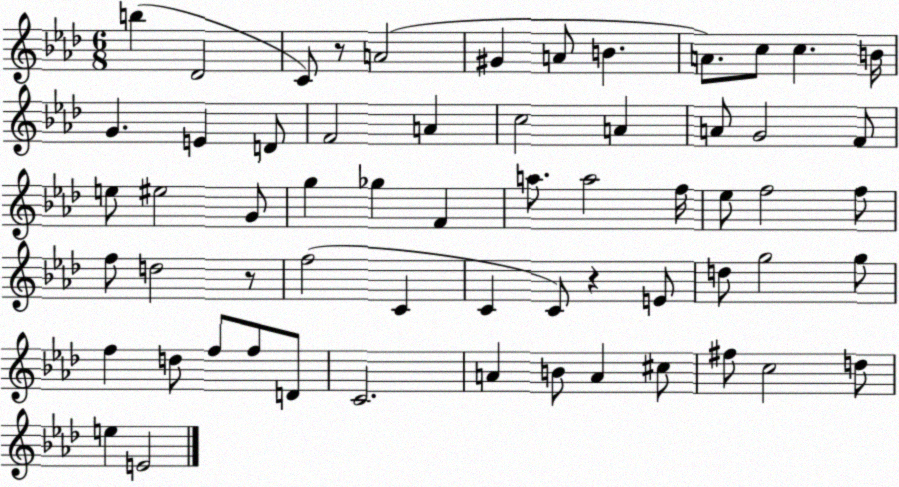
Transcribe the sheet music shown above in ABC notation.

X:1
T:
M:6/8
L:1/8
K:Ab
(=b2 D4 | C) z (=A4 | ^G2 =A =B3 | =A3/2) c c3 =B/2 |
G3 =E2 =D | F4 =A2 | c4 =A2 | =A G4 F |
=e ^e4 G | g2 _g2 F2 | =a3/2 =a4 f/2 | e f4 f |
f =d4 z | (f4 C2 | C2 C) z2 =E | =d g4 g |
f2 =d f f =D | C6 | =A2 =B =A2 ^c | ^f c4 =d |
=e2 =E4 |]